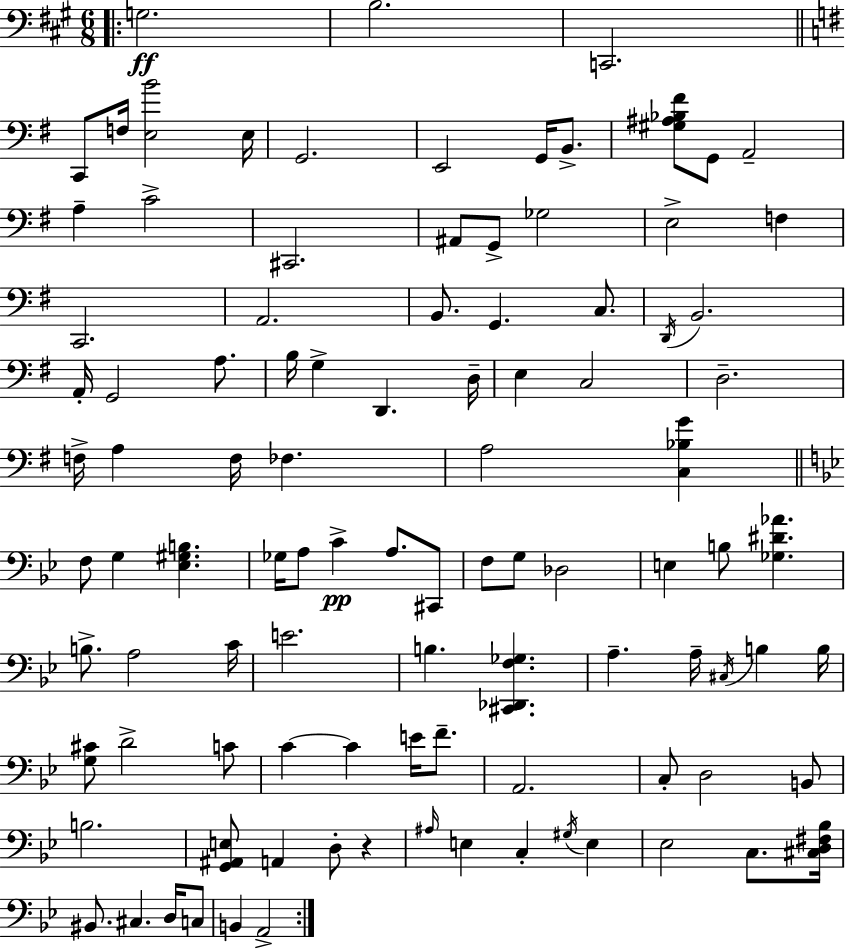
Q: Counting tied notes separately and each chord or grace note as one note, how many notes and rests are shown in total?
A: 100